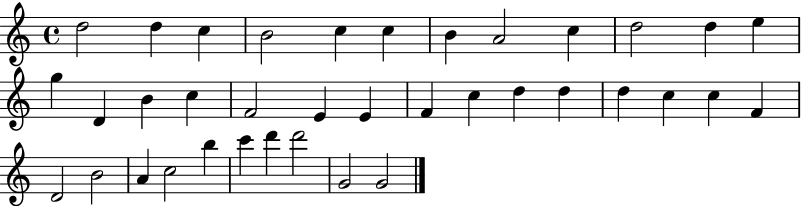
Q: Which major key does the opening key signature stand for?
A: C major